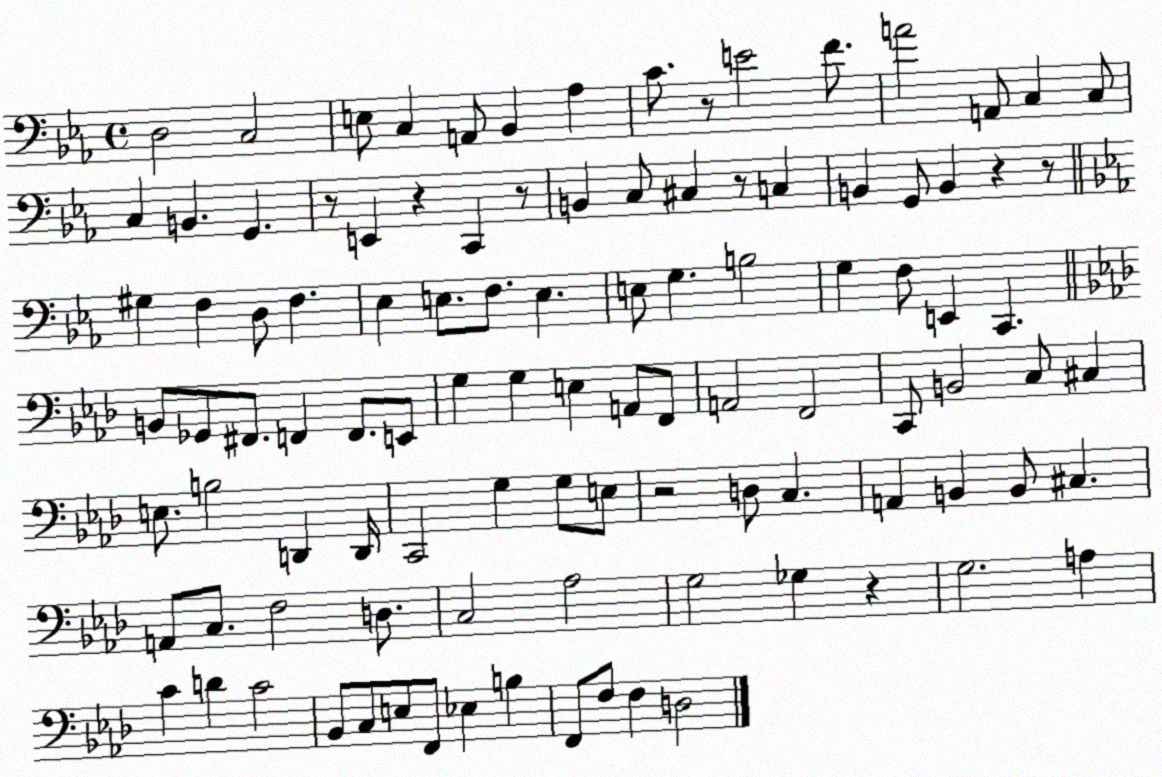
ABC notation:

X:1
T:
M:C
L:1/8
K:Eb clef=bass
D,4 C,4 | =E, C,2 =A,, B,,2 _A,2 | C3/2 z =E4 F3/2 | =A4 =A,, C,2 C, |
C,2 =B,,3 G,,3 | z =E,,2 z2 C,,2 z | =B,,2 C, ^C,2 z =C,2 | =B,,2 G,, =B,,2 z2 z ||
K:Eb clef=bass
^G,2 F,2 D, F,3 | E,2 =E,3/2 F,3/2 =E,3 | =E, G,3 =B,4 | G,2 F, =E,,2 C,,3 ||
K:Fm clef=bass
=B,, _G,, ^F,,3/2 =F,,2 =F,,3/2 =E,, | G,2 G,2 =E,2 =A,, F,, | =A,,4 F,,4 | C,, =B,,4 C, ^C,2 |
=E,3/2 =B,4 =D,,2 =D,,/2 | C,,4 G,2 G, =E, | z4 =D, C,3 | =A,,2 =B,,2 =B,, ^C,3 |
=A,, C,3/2 F,4 =D,3/2 | C,4 A,4 | G,4 _G,2 z2 | G,6 =A,2 |
C2 =D2 C4 | B,, C, =E, F,, _E,2 =B,2 | F,, F, F,2 =D,4 |]